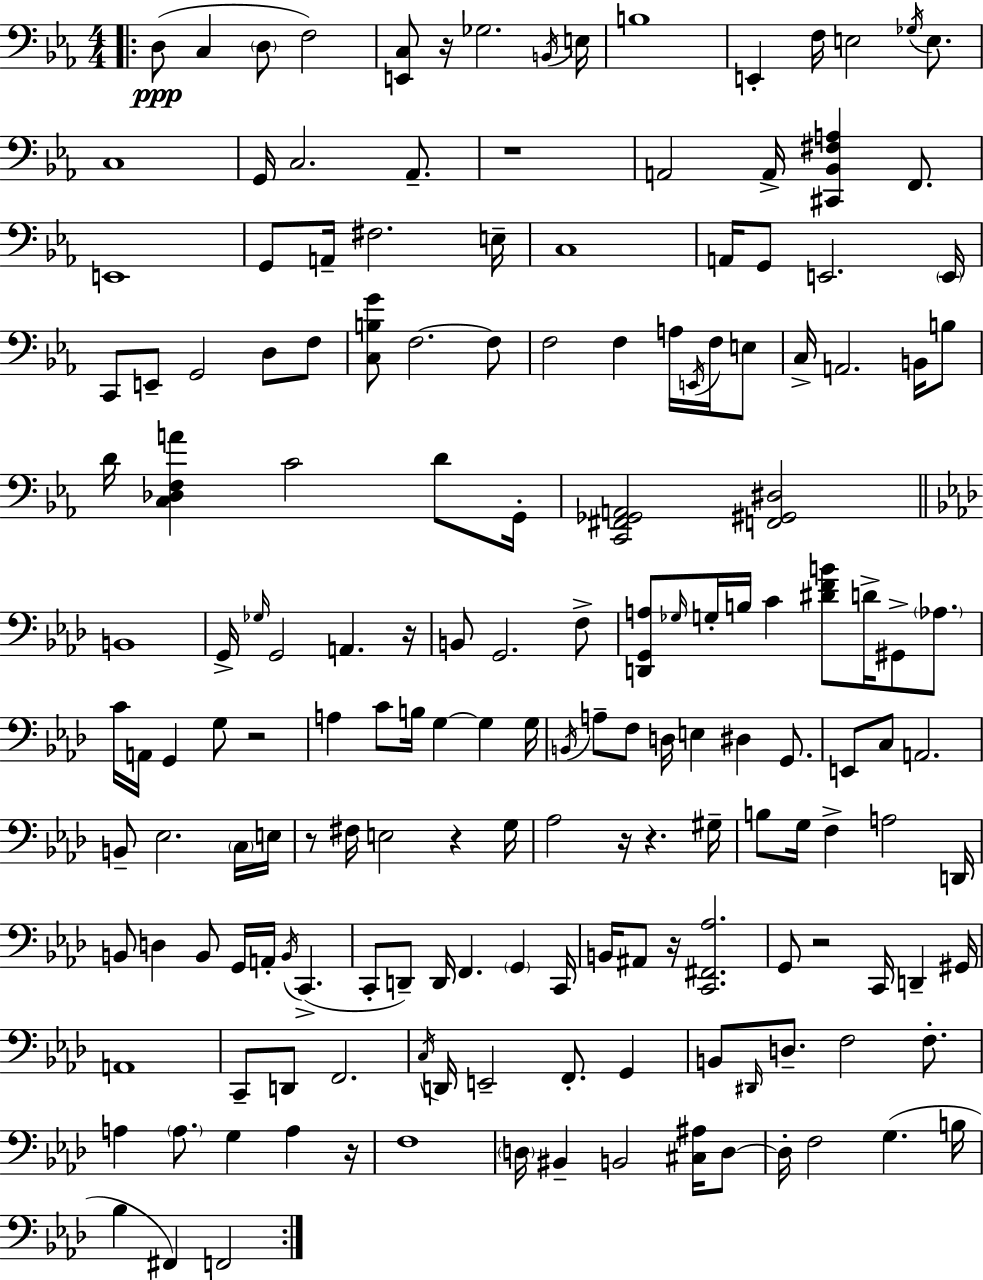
D3/e C3/q D3/e F3/h [E2,C3]/e R/s Gb3/h. {B2/s} E3/s B3/w E2/q F3/s E3/h {Gb3/s} E3/e. C3/w G2/s C3/h. Ab2/e. R/w A2/h A2/s [C#2,Bb2,F#3,A3]/q F2/e. E2/w G2/e A2/s F#3/h. E3/s C3/w A2/s G2/e E2/h. E2/s C2/e E2/e G2/h D3/e F3/e [C3,B3,G4]/e F3/h. F3/e F3/h F3/q A3/s {E2/s} F3/s E3/e C3/s A2/h. B2/s B3/e D4/s [C3,Db3,F3,A4]/q C4/h D4/e G2/s [C2,F#2,Gb2,A2]/h [F2,G#2,D#3]/h B2/w G2/s {Gb3/s} G2/h A2/q. R/s B2/e G2/h. F3/e [D2,G2,A3]/e {Gb3/s} G3/s B3/s C4/q [D#4,F4,B4]/e D4/s G#2/e Ab3/e. C4/s A2/s G2/q G3/e R/h A3/q C4/e B3/s G3/q G3/q G3/s {B2/s} A3/e F3/e D3/s E3/q D#3/q G2/e. E2/e C3/e A2/h. B2/e Eb3/h. C3/s E3/s R/e F#3/s E3/h R/q G3/s Ab3/h R/s R/q. G#3/s B3/e G3/s F3/q A3/h D2/s B2/e D3/q B2/e G2/s A2/s {B2/s} C2/q. C2/e D2/e D2/s F2/q. G2/q C2/s B2/s A#2/e R/s [C2,F#2,Ab3]/h. G2/e R/h C2/s D2/q G#2/s A2/w C2/e D2/e F2/h. {C3/s} D2/s E2/h F2/e. G2/q B2/e {D#2/s} D3/e. F3/h F3/e. A3/q A3/e. G3/q A3/q R/s F3/w D3/s B#2/q B2/h [C#3,A#3]/s D3/e D3/s F3/h G3/q. B3/s Bb3/q F#2/q F2/h